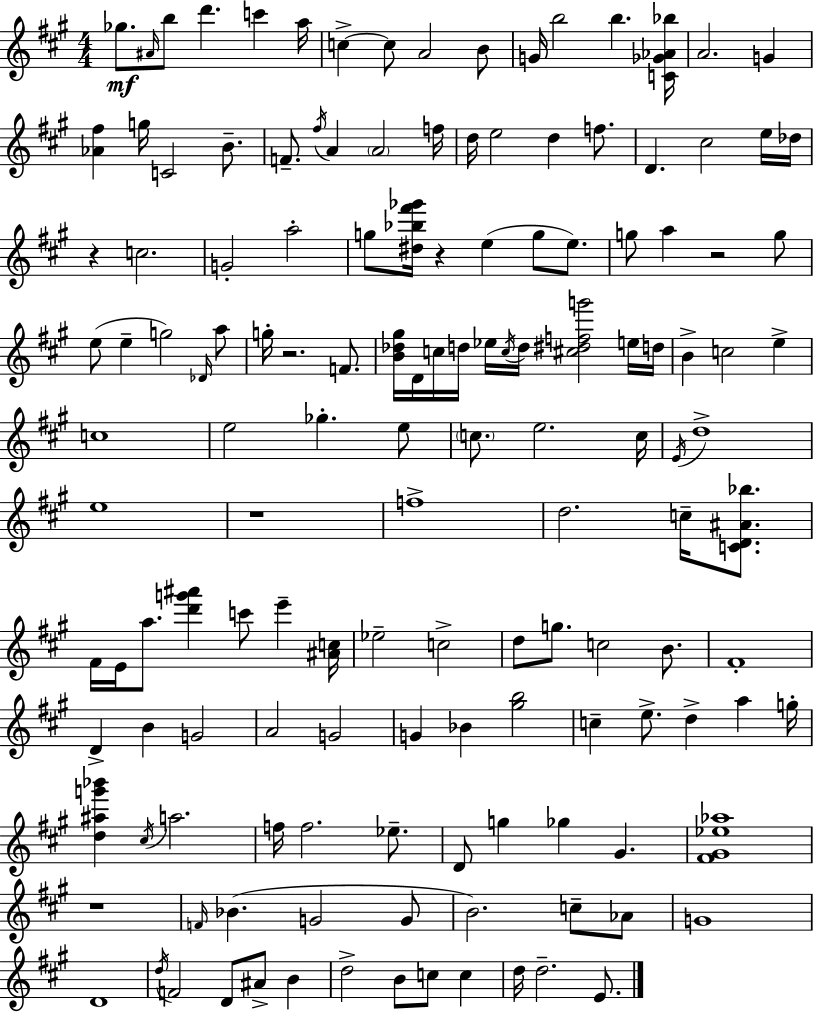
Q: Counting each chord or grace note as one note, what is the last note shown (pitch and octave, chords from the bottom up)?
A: E4